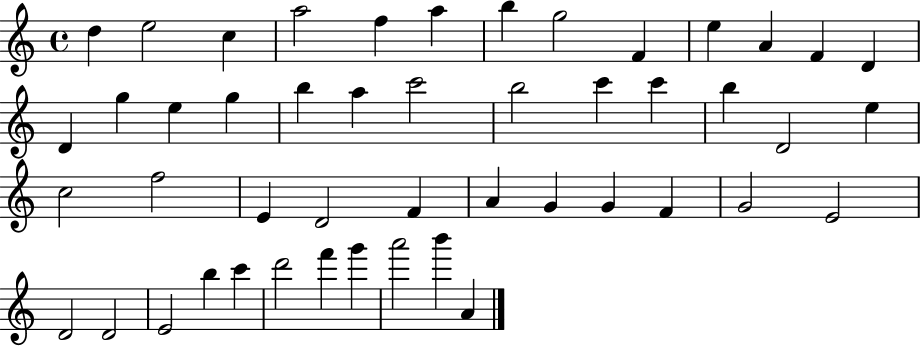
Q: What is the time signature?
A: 4/4